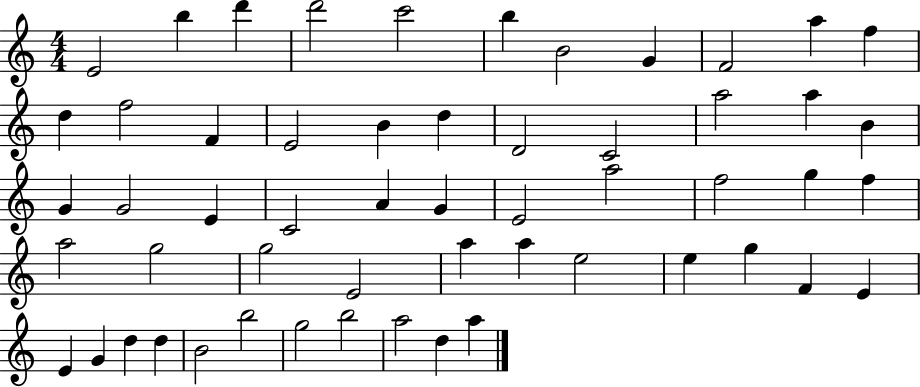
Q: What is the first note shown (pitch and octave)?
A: E4